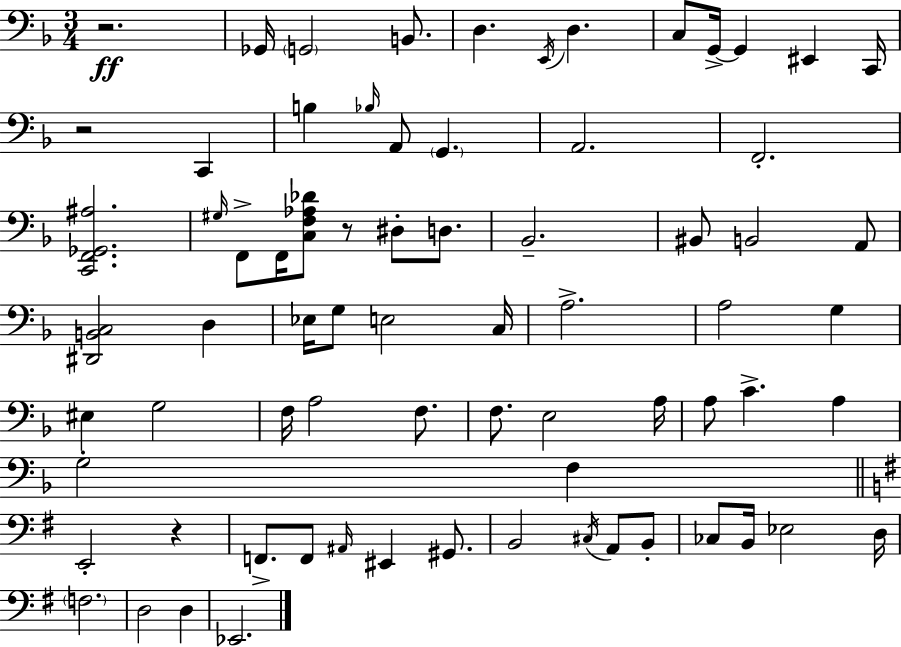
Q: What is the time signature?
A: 3/4